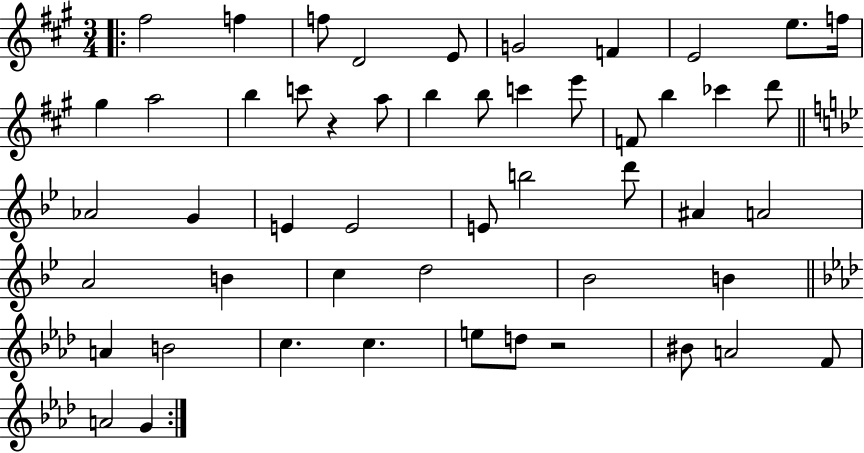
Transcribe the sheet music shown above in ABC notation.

X:1
T:
M:3/4
L:1/8
K:A
|: f4 =f2 | =f D4 E | =G4 =F2 | E4 e3/2 =f/2 |
g2 a4 | b2 =c' z2 a | b2 b =c'2 e' | =F b2 _c'2 d' ||
K:Gm
_A4 G2 | =E2 =E4 | =E =b4 d' | ^A2 =A4 |
A4 =B2 | c2 d4 | B4 =B2 ||
K:Ab
=A2 =B4 | c3 c3 | =e =d z4 | ^B =A4 F |
=A4 G2 :|